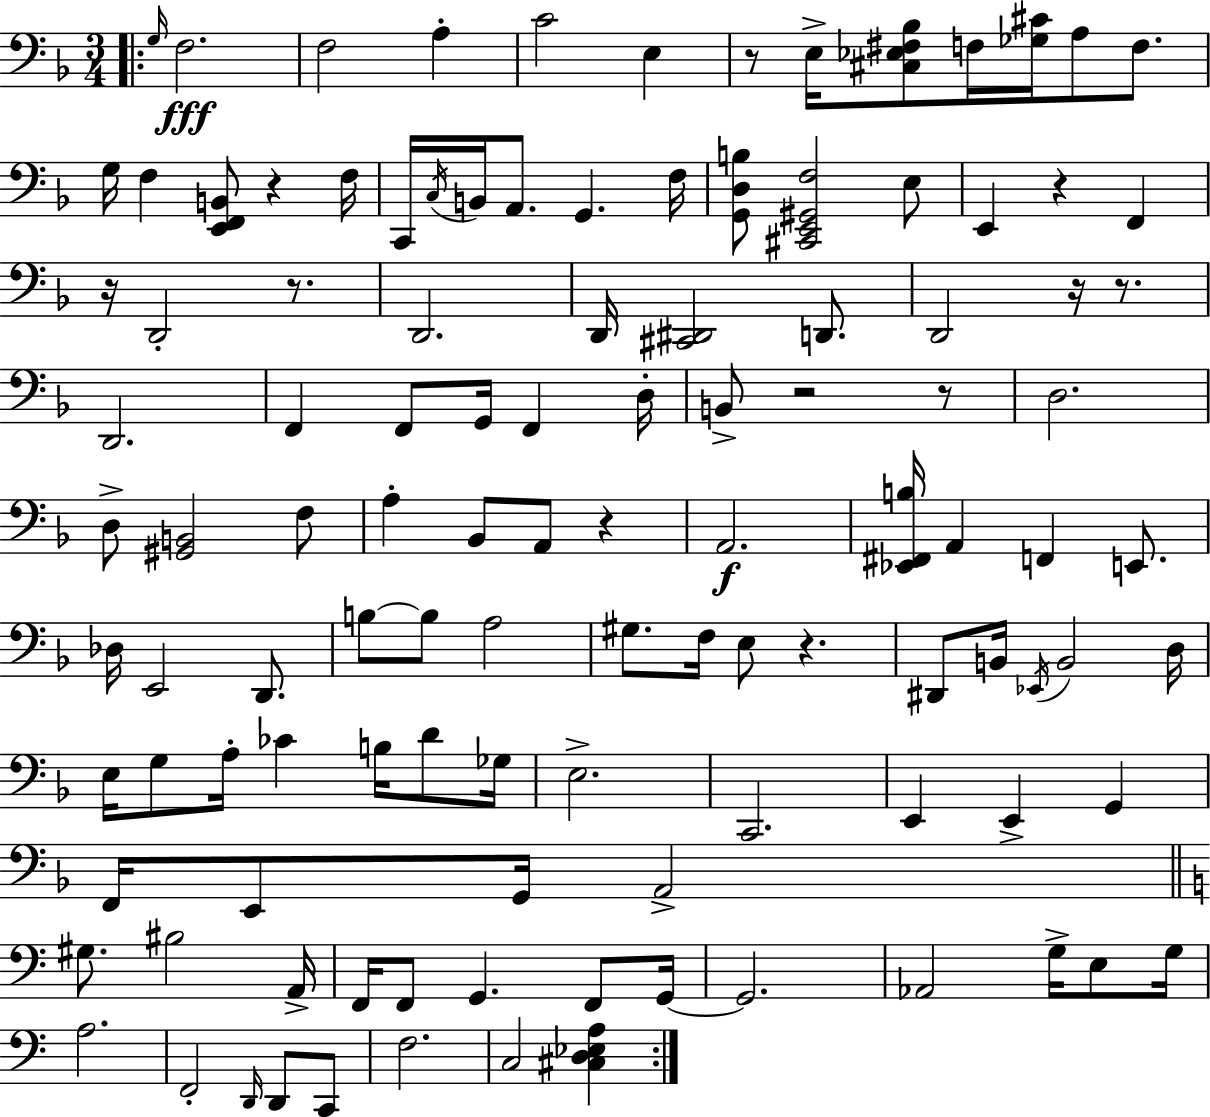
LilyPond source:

{
  \clef bass
  \numericTimeSignature
  \time 3/4
  \key f \major
  \repeat volta 2 { \bar ".|:" \grace { g16 }\fff f2. | f2 a4-. | c'2 e4 | r8 e16-> <cis ees fis bes>8 f16 <ges cis'>16 a8 f8. | \break g16 f4 <e, f, b,>8 r4 f16 | c,16 \acciaccatura { c16 } b,16 a,8. g,4. f16 | <g, d b>8 <cis, e, gis, f>2 e8 | e,4 r4 f,4 | \break r16 d,2-. r8. | d,2. | d,16 <cis, dis,>2 d,8. | d,2 r16 r8. | \break d,2. | f,4 f,8 g,16 f,4 d16-. | b,8-> r2 r8 | d2. | \break d8-> <gis, b,>2 f8 | a4-. bes,8 a,8 r4 | a,2.\f | <ees, fis, b>16 a,4 f,4 e,8. | \break des16 e,2 d,8. | b8~ b8 a2 | gis8. f16 e8 r4. | dis,8 b,16 \acciaccatura { ees,16 } b,2 d16 | \break e16 g8 a16-. ces'4 b16 d'8 ges16 | e2.-> | c,2. | e,4 e,4-> g,4 | \break f,16 e,8 g,16 a,2-> | \bar "||" \break \key c \major gis8. bis2 a,16-> | f,16 f,8 g,4. f,8 g,16~ | g,2. | aes,2 g16-> e8 g16 | \break a2. | f,2-. \grace { d,16 } d,8 c,8 | f2. | c2 <cis d ees a>4 | \break }
}